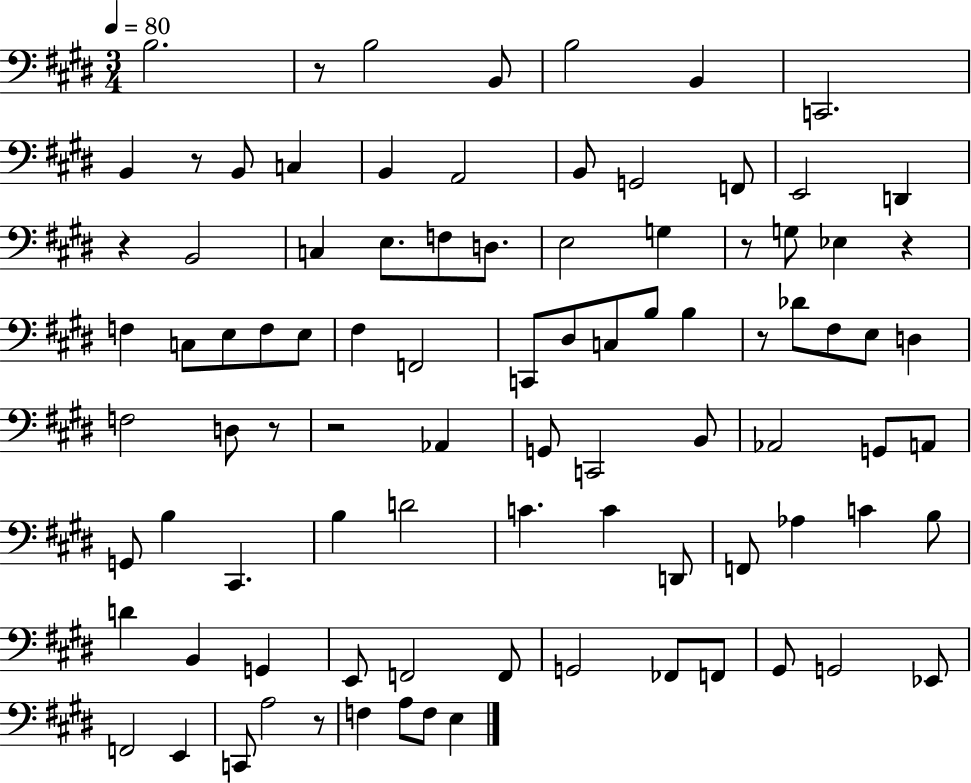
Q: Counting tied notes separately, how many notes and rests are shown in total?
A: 91